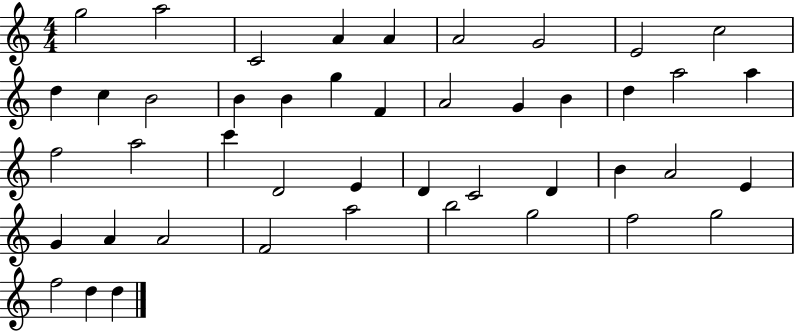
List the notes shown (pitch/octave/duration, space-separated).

G5/h A5/h C4/h A4/q A4/q A4/h G4/h E4/h C5/h D5/q C5/q B4/h B4/q B4/q G5/q F4/q A4/h G4/q B4/q D5/q A5/h A5/q F5/h A5/h C6/q D4/h E4/q D4/q C4/h D4/q B4/q A4/h E4/q G4/q A4/q A4/h F4/h A5/h B5/h G5/h F5/h G5/h F5/h D5/q D5/q